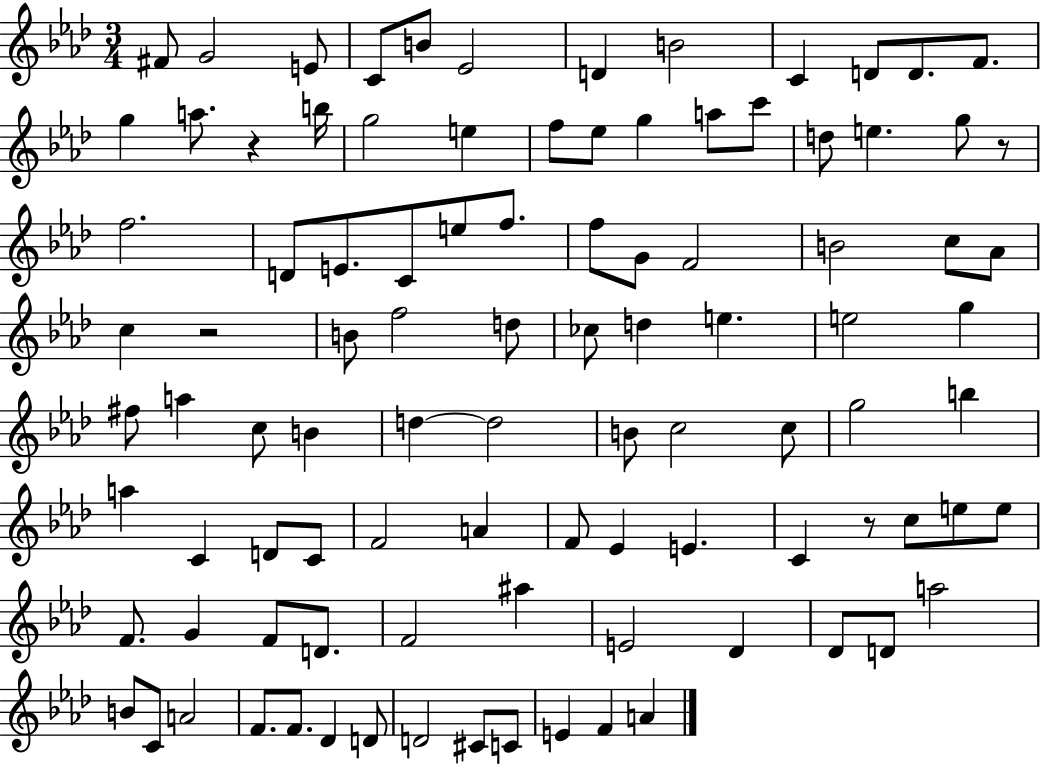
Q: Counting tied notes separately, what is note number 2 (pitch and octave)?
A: G4